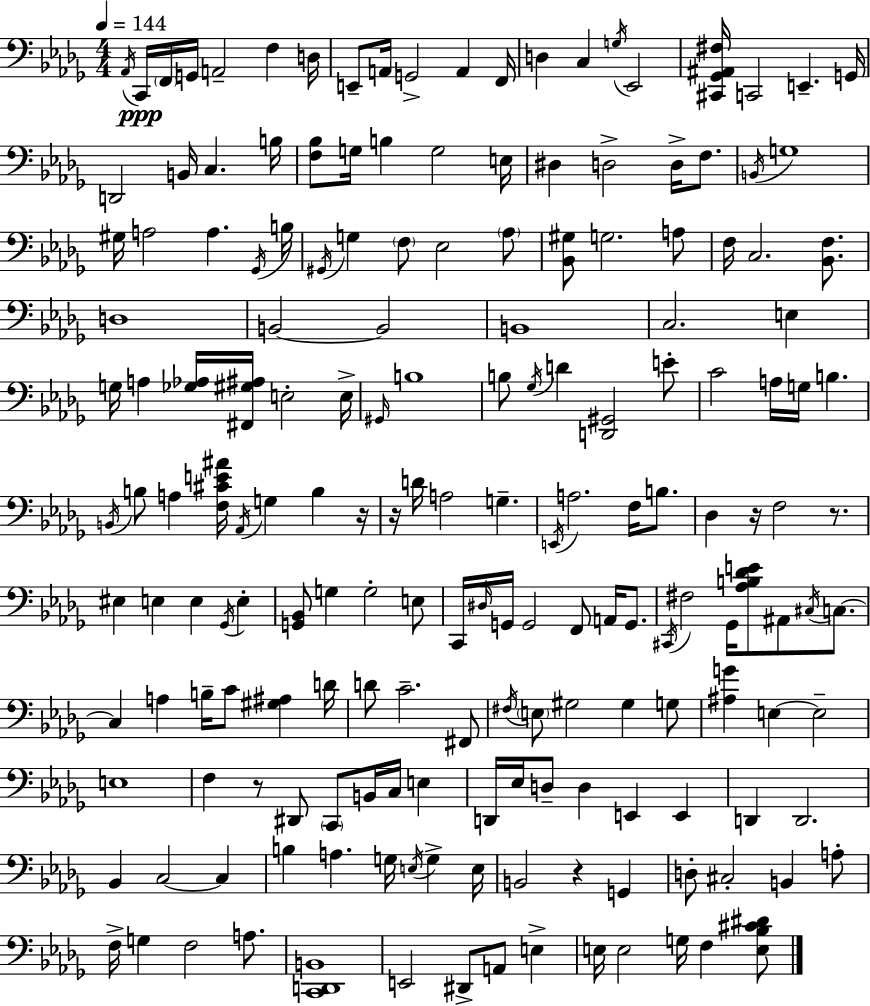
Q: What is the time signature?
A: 4/4